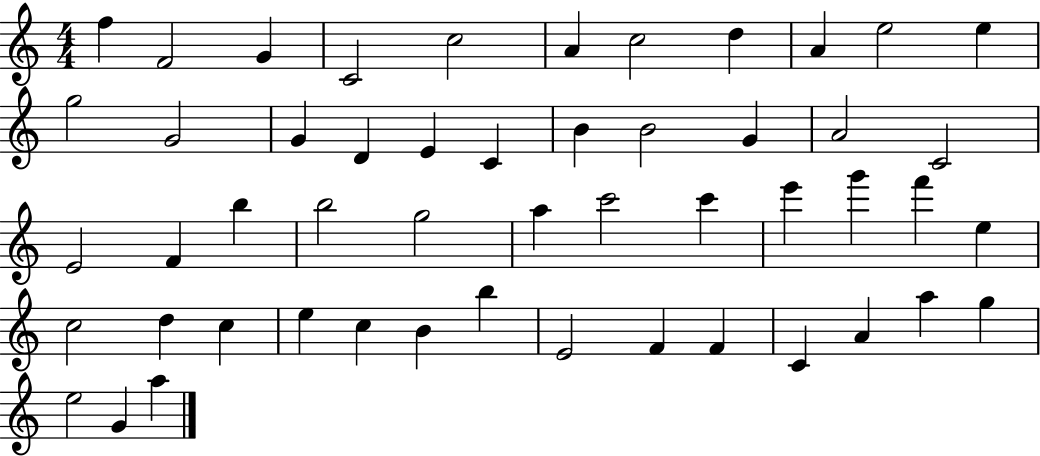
{
  \clef treble
  \numericTimeSignature
  \time 4/4
  \key c \major
  f''4 f'2 g'4 | c'2 c''2 | a'4 c''2 d''4 | a'4 e''2 e''4 | \break g''2 g'2 | g'4 d'4 e'4 c'4 | b'4 b'2 g'4 | a'2 c'2 | \break e'2 f'4 b''4 | b''2 g''2 | a''4 c'''2 c'''4 | e'''4 g'''4 f'''4 e''4 | \break c''2 d''4 c''4 | e''4 c''4 b'4 b''4 | e'2 f'4 f'4 | c'4 a'4 a''4 g''4 | \break e''2 g'4 a''4 | \bar "|."
}